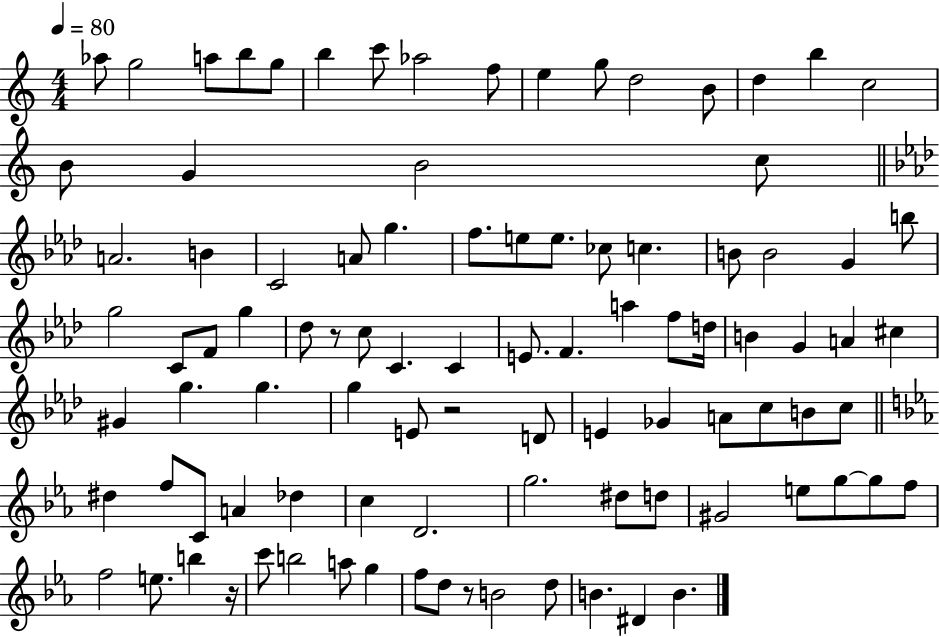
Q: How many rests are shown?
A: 4